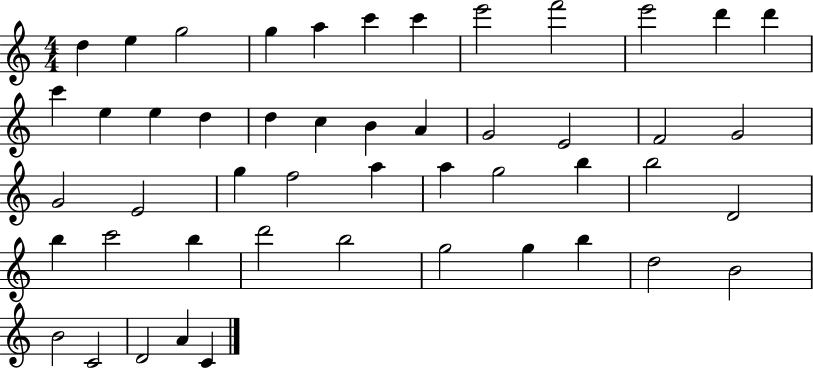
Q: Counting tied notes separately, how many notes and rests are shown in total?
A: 49